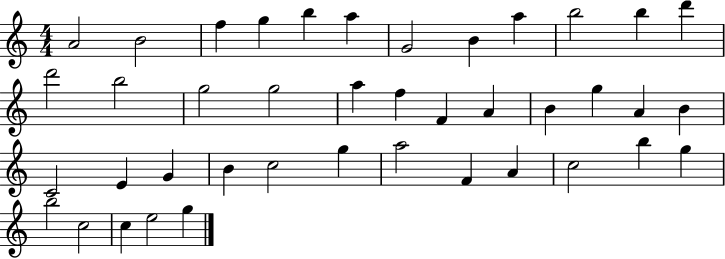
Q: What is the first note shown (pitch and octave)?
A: A4